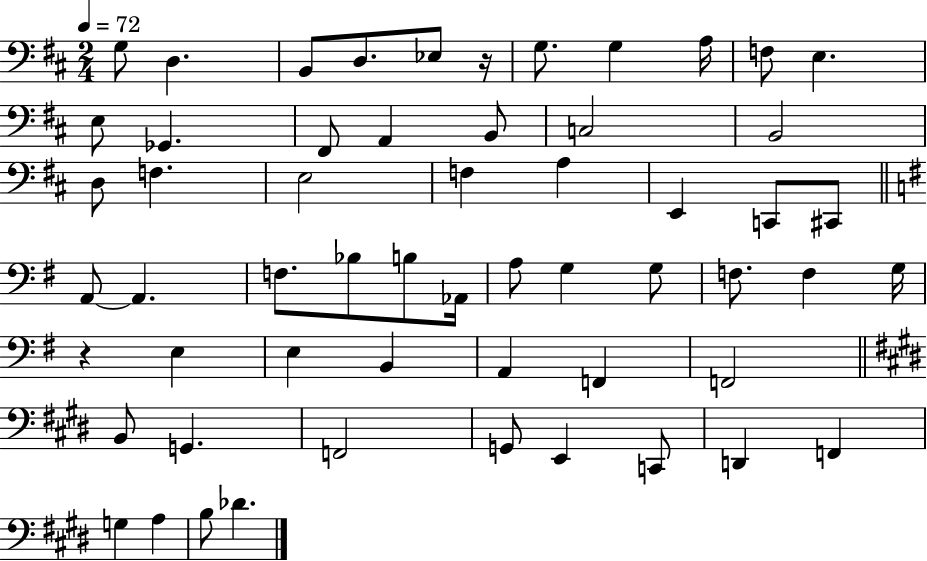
{
  \clef bass
  \numericTimeSignature
  \time 2/4
  \key d \major
  \tempo 4 = 72
  g8 d4. | b,8 d8. ees8 r16 | g8. g4 a16 | f8 e4. | \break e8 ges,4. | fis,8 a,4 b,8 | c2 | b,2 | \break d8 f4. | e2 | f4 a4 | e,4 c,8 cis,8 | \break \bar "||" \break \key g \major a,8~ a,4. | f8. bes8 b8 aes,16 | a8 g4 g8 | f8. f4 g16 | \break r4 e4 | e4 b,4 | a,4 f,4 | f,2 | \break \bar "||" \break \key e \major b,8 g,4. | f,2 | g,8 e,4 c,8 | d,4 f,4 | \break g4 a4 | b8 des'4. | \bar "|."
}